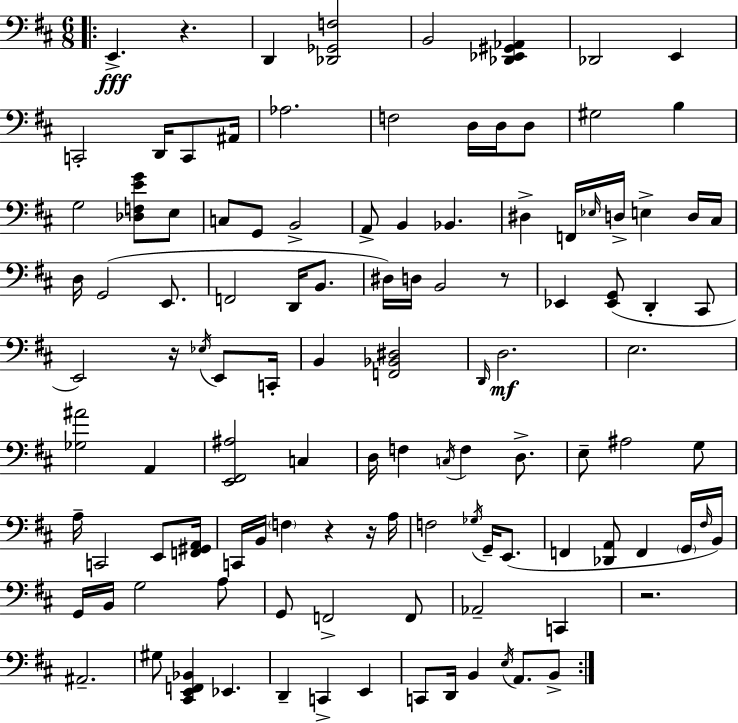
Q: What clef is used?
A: bass